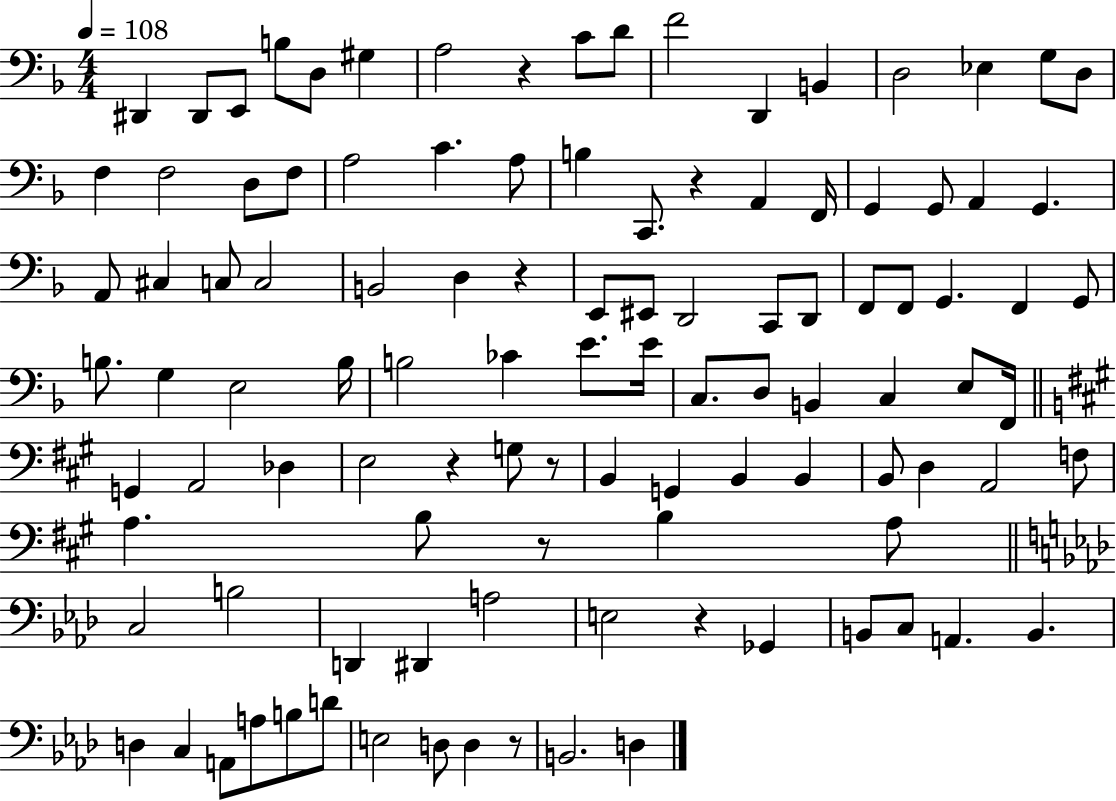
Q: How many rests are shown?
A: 8